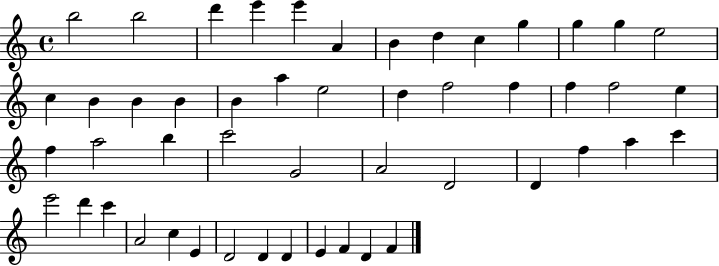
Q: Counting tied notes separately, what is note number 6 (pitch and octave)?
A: A4